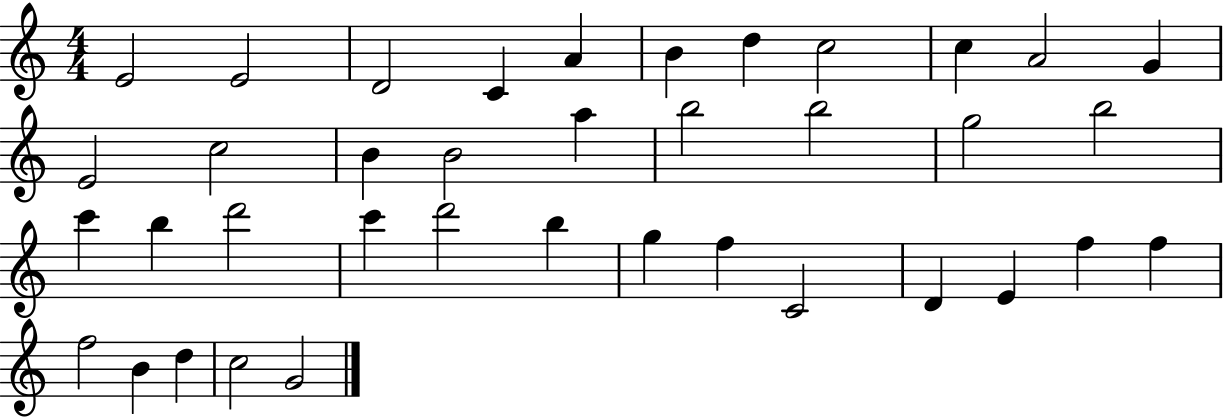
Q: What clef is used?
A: treble